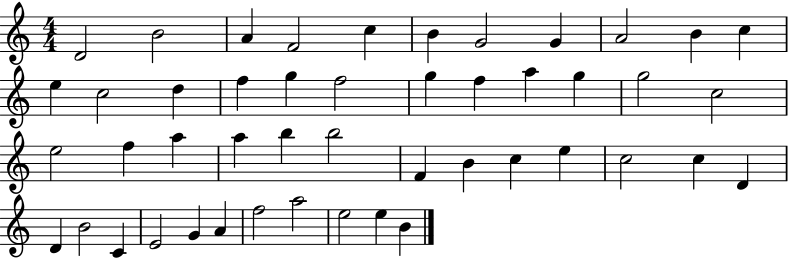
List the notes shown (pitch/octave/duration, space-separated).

D4/h B4/h A4/q F4/h C5/q B4/q G4/h G4/q A4/h B4/q C5/q E5/q C5/h D5/q F5/q G5/q F5/h G5/q F5/q A5/q G5/q G5/h C5/h E5/h F5/q A5/q A5/q B5/q B5/h F4/q B4/q C5/q E5/q C5/h C5/q D4/q D4/q B4/h C4/q E4/h G4/q A4/q F5/h A5/h E5/h E5/q B4/q